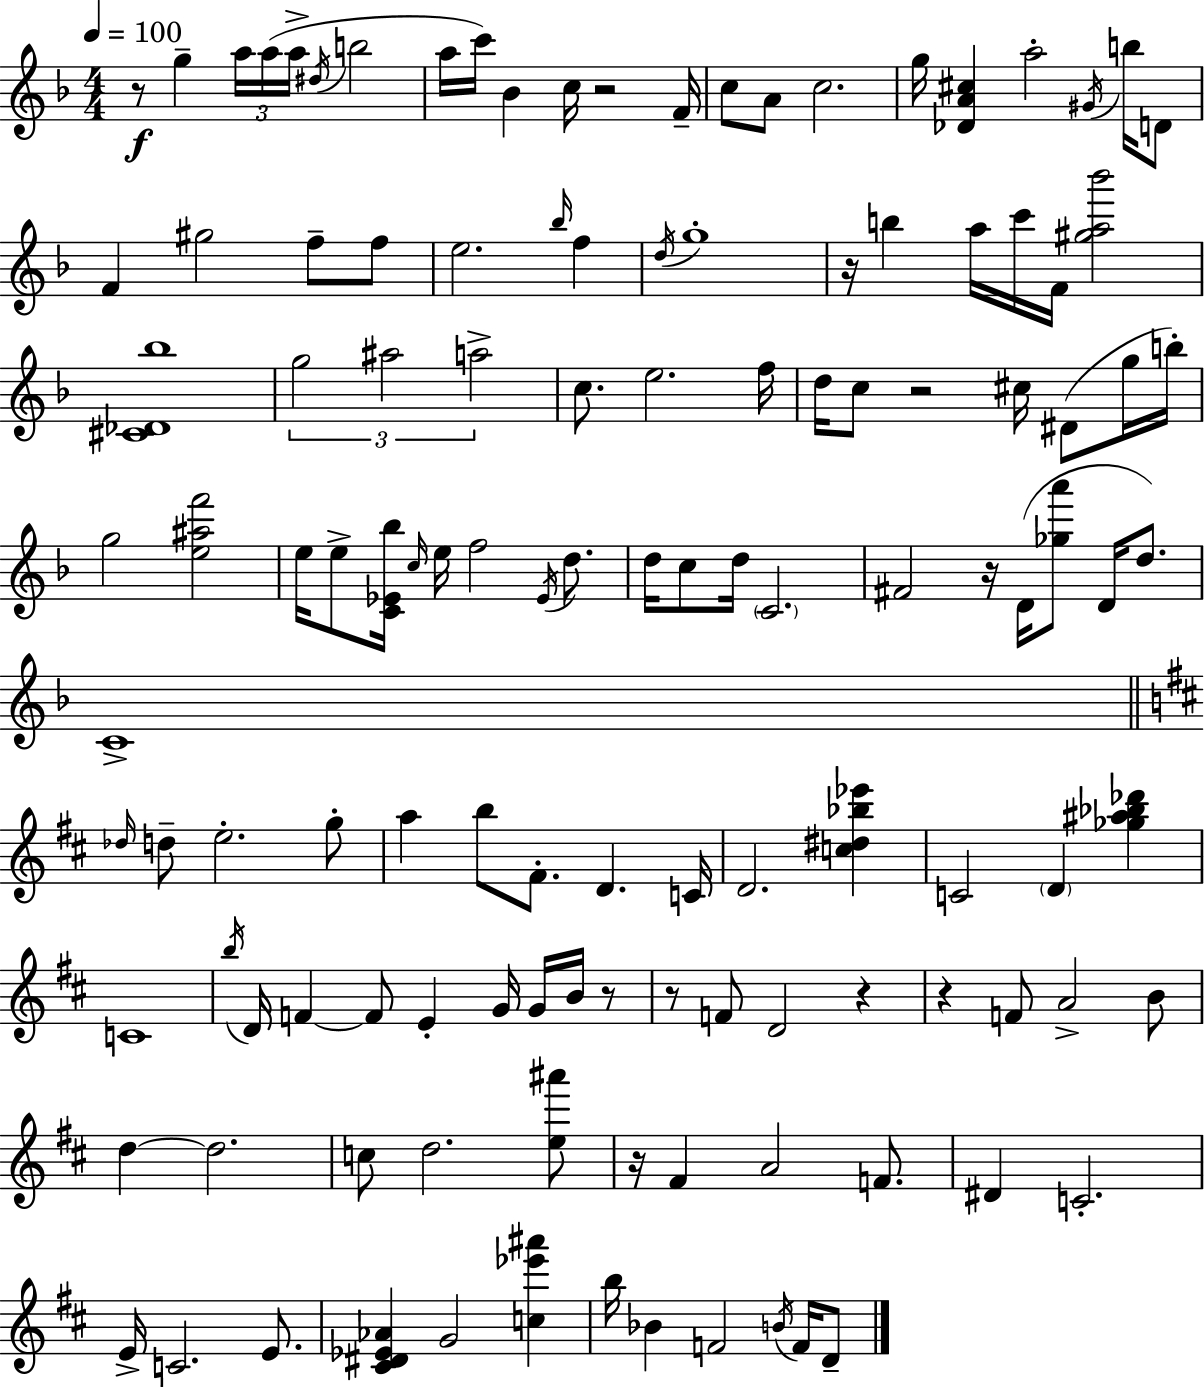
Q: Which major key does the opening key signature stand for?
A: F major